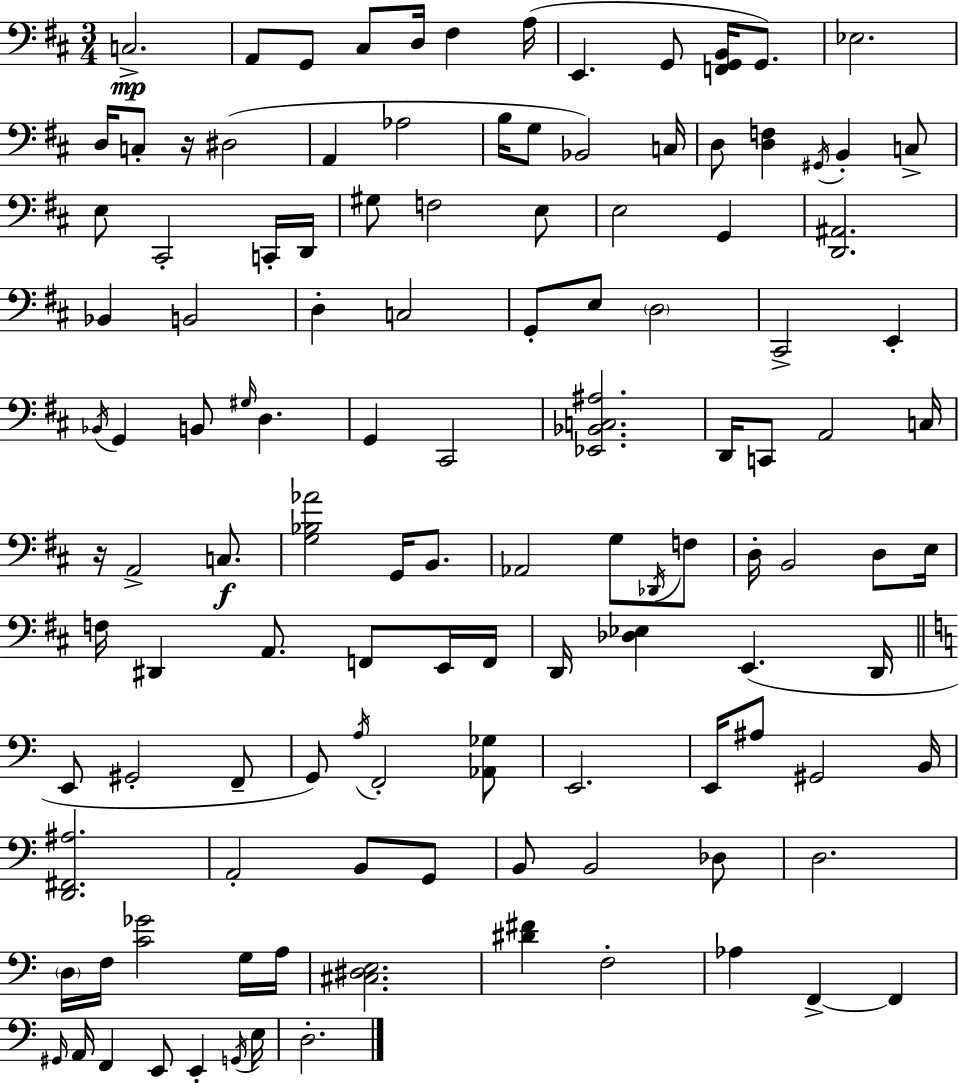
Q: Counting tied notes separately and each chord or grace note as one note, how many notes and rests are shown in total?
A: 121